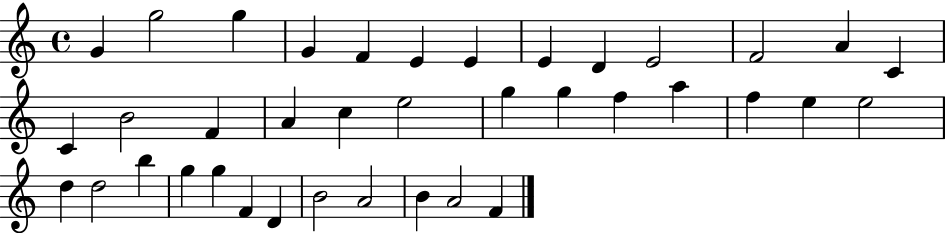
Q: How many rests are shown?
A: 0